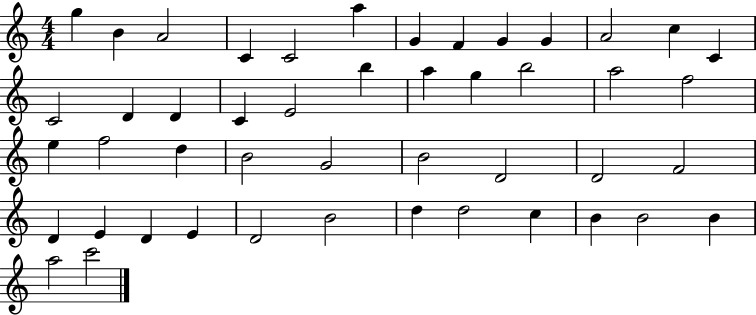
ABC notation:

X:1
T:
M:4/4
L:1/8
K:C
g2 B2 A4 | C2 C4 a2 | G2 F2 G2 G2 | A4 c2 C2 |
C4 D2 D2 | C2 E4 b2 | a2 g2 b4 | a4 f4 |
e2 f4 d2 | B4 G4 | B4 D4 | D4 F4 |
D2 E2 D2 E2 | D4 B4 | d2 d4 c2 | B2 B4 B2 |
a4 c'4 |]